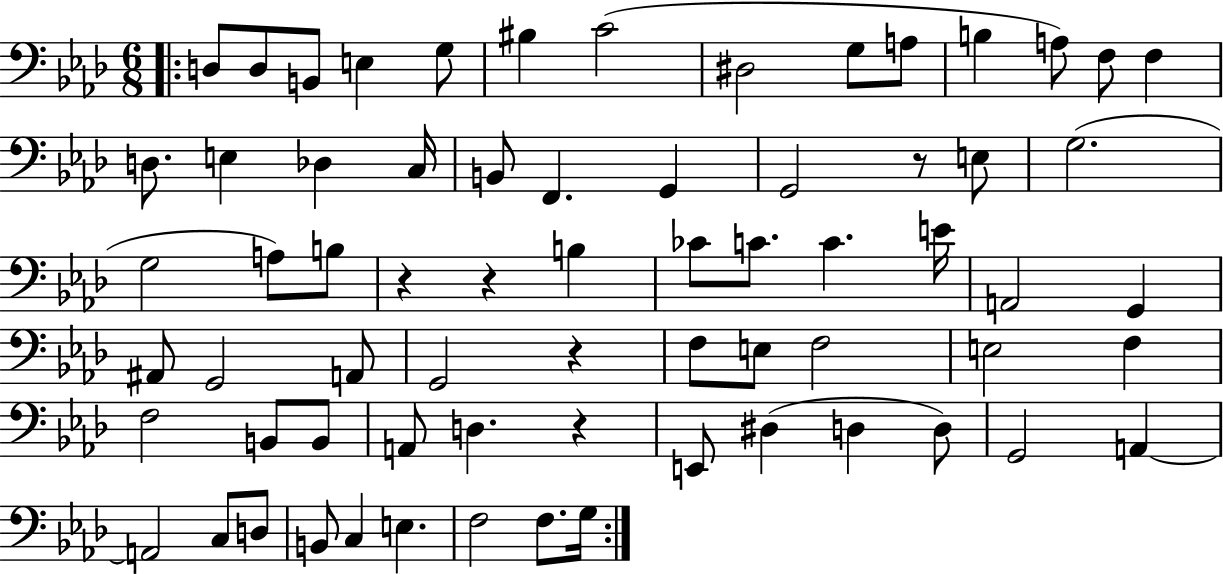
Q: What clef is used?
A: bass